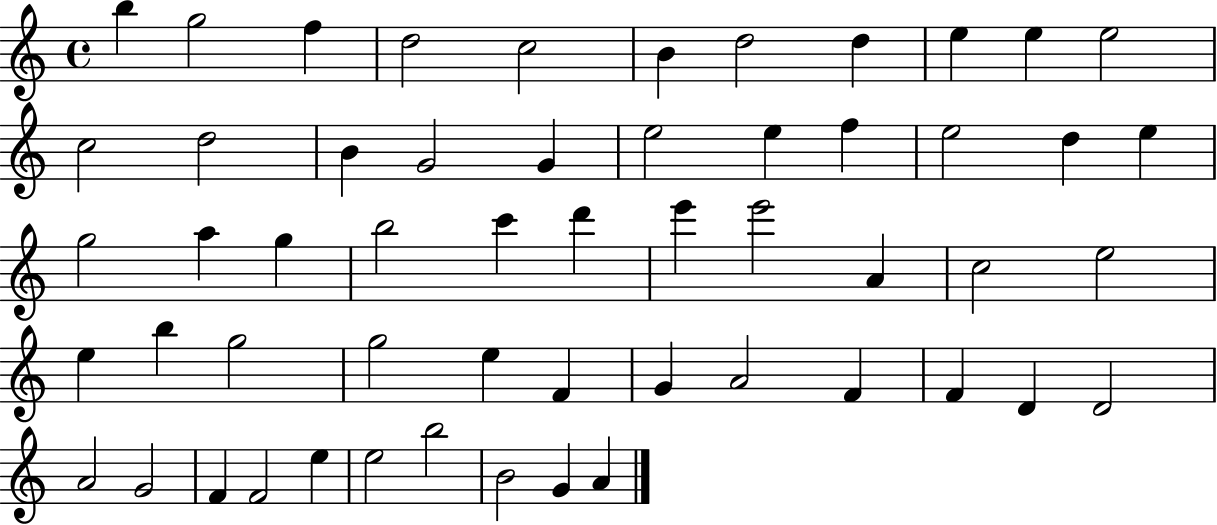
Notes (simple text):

B5/q G5/h F5/q D5/h C5/h B4/q D5/h D5/q E5/q E5/q E5/h C5/h D5/h B4/q G4/h G4/q E5/h E5/q F5/q E5/h D5/q E5/q G5/h A5/q G5/q B5/h C6/q D6/q E6/q E6/h A4/q C5/h E5/h E5/q B5/q G5/h G5/h E5/q F4/q G4/q A4/h F4/q F4/q D4/q D4/h A4/h G4/h F4/q F4/h E5/q E5/h B5/h B4/h G4/q A4/q